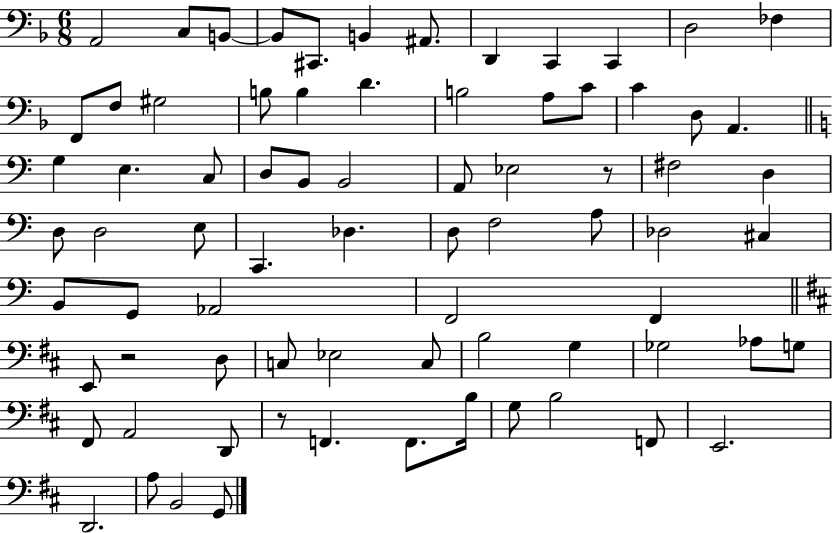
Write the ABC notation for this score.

X:1
T:
M:6/8
L:1/8
K:F clef=bass
A,,4 C, =B,,- | =B,, ^C,,3/2 =B,,2 ^A,,3/2 | D,,2 C,,2 C,,2 | D,4 _F,2 |
F,, F, ^G,4 | =B, =B,2 D3 | =B,4 A, C | C2 D, A,,3 ||
K:C clef=bass
G,2 E,3 C, | D, B,, B,,4 | A,, _E,4 z | ^F,4 D,2 |
D, D,4 E, | C,,3 _D,3 | D, F,4 A, | _D,4 ^C,2 |
B,, G,, _A,,4 | F,,4 F,,2 ||
K:D clef=bass
E,, z4 D, | =C, _E,4 =C, | B,4 G,2 | _G,4 _A, =G, |
F,, A,,4 D,, | z =F,,3 =F,,3/2 B,/2 | G, B,4 =F,, | E,,6 |
D,,6 | A, B,,4 G,, |]